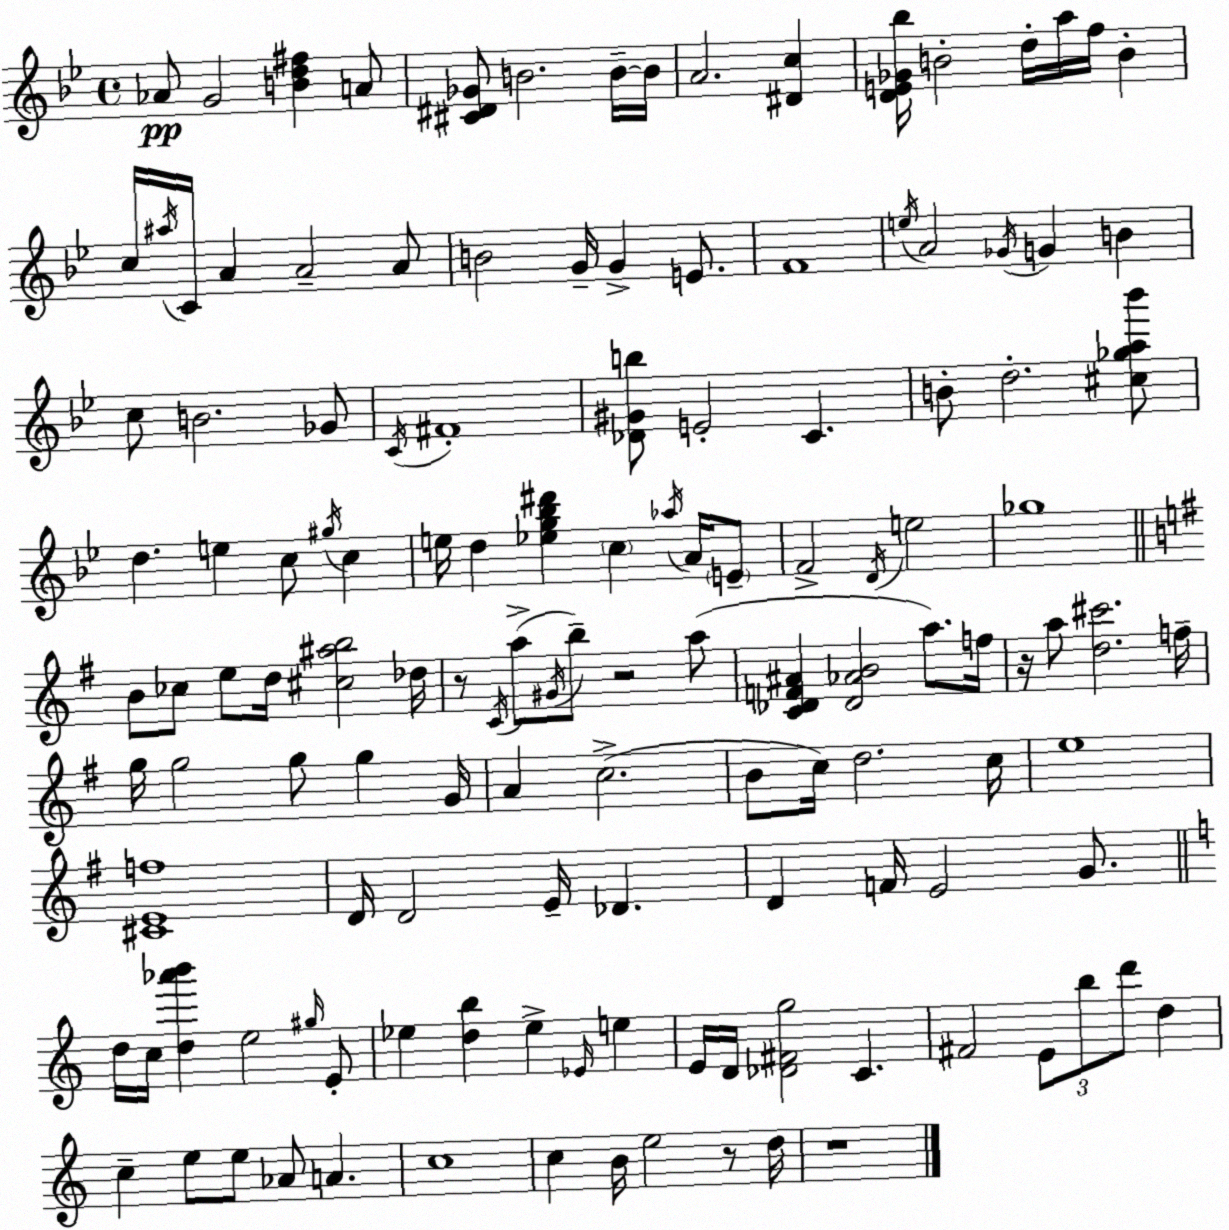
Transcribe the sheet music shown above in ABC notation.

X:1
T:
M:C
L:1/8
K:Gm
!pp!_A G4 [=Bd^f]2 =A | [^C^D_G] =B6 !tenuto!=B/2- =B/2 | A6 [^Dc]2 | [D=E_Gb]/2 .=B4 .d/2 a/2 f/2 .=B2 |
c/2 {/^a/2} C/2 =A2 !tenuto!=A4 =A | =B4 !tenuto!G/2 !accent!G2 =E3/2 | F8 | {/=e/2} A4 {/_G/2} =G2 =B2 |
c =B6 _G | {/C/2} .^F8 | [_D^G=b] .=E4 C3 | .=B .d6 [^c_ga_b'] |
d3 =e2 c {/^g/2} c2 | =e/2 d2 [_egb^d']2 c2 {/_a/2} =A/2 !tenuto!=E | !accent!F4 {/D/2} =e4 | _g8 ||
K:G
B _c e d/2 [^c^ab]4 _d/2 | z {/C/2} (!accent!a {/^G/2} !tenuto!b) z4 (a | [C_D=F^A]2 [_D_AB]4 =a3/2) =f/2 | z/2 a [d^c']6 !tenuto!=f/2 |
g/2 g4 g g2 G/2 | A2 (!accent!c6 | B c/2) d6 c/2 | e8 |
[^CE=f]8 | D/2 D4 !tenuto!E/2 _D3 | D2 =F/2 E4 G3/2 ||
K:C
d/2 c/2 [d_a'b']2 e4 {^g/2} .E | _e2 [db]2 !accent!_e2 {_E/2} =e2 | E/2 D/2 [_D^Fg]4 C3 | ^F4 (3E b d' d2 |
!tenuto!c2 e e _A =A3 | c8 | c2 B/2 e4 z d/2 | z8 |]